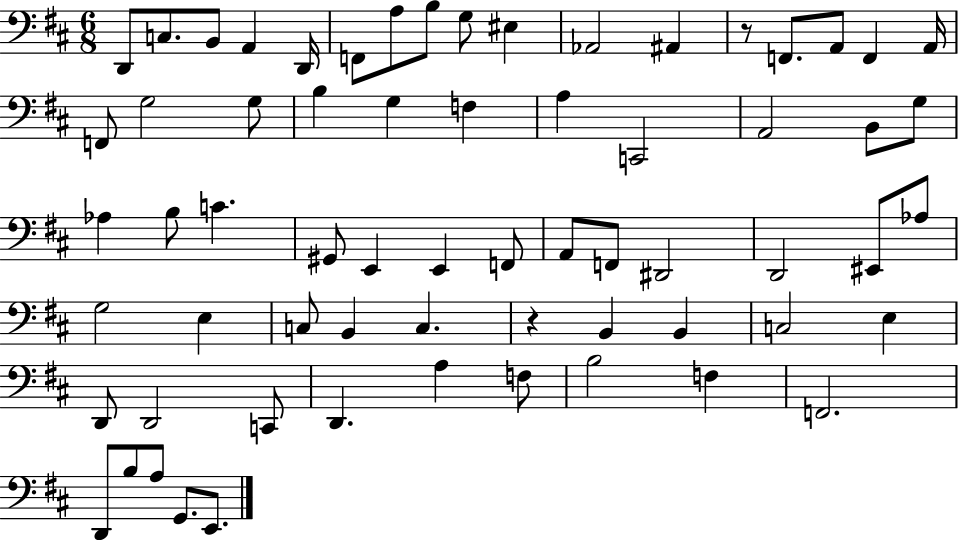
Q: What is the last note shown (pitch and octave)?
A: E2